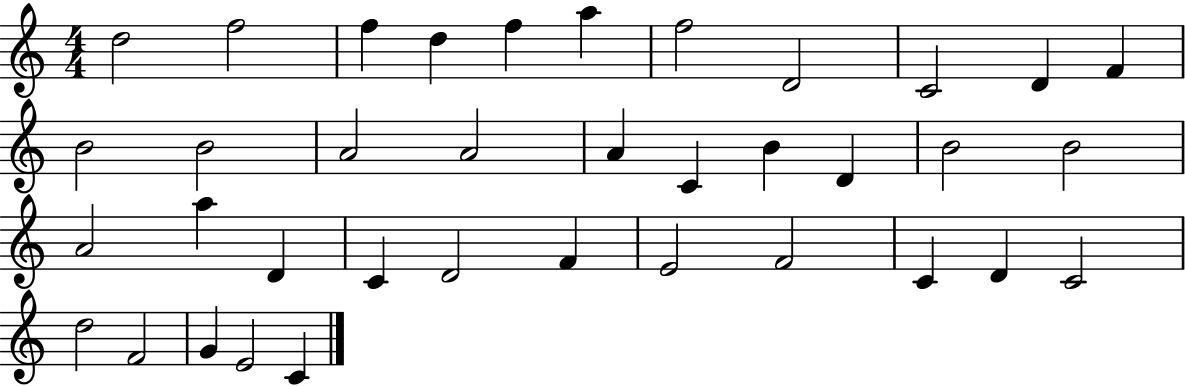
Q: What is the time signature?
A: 4/4